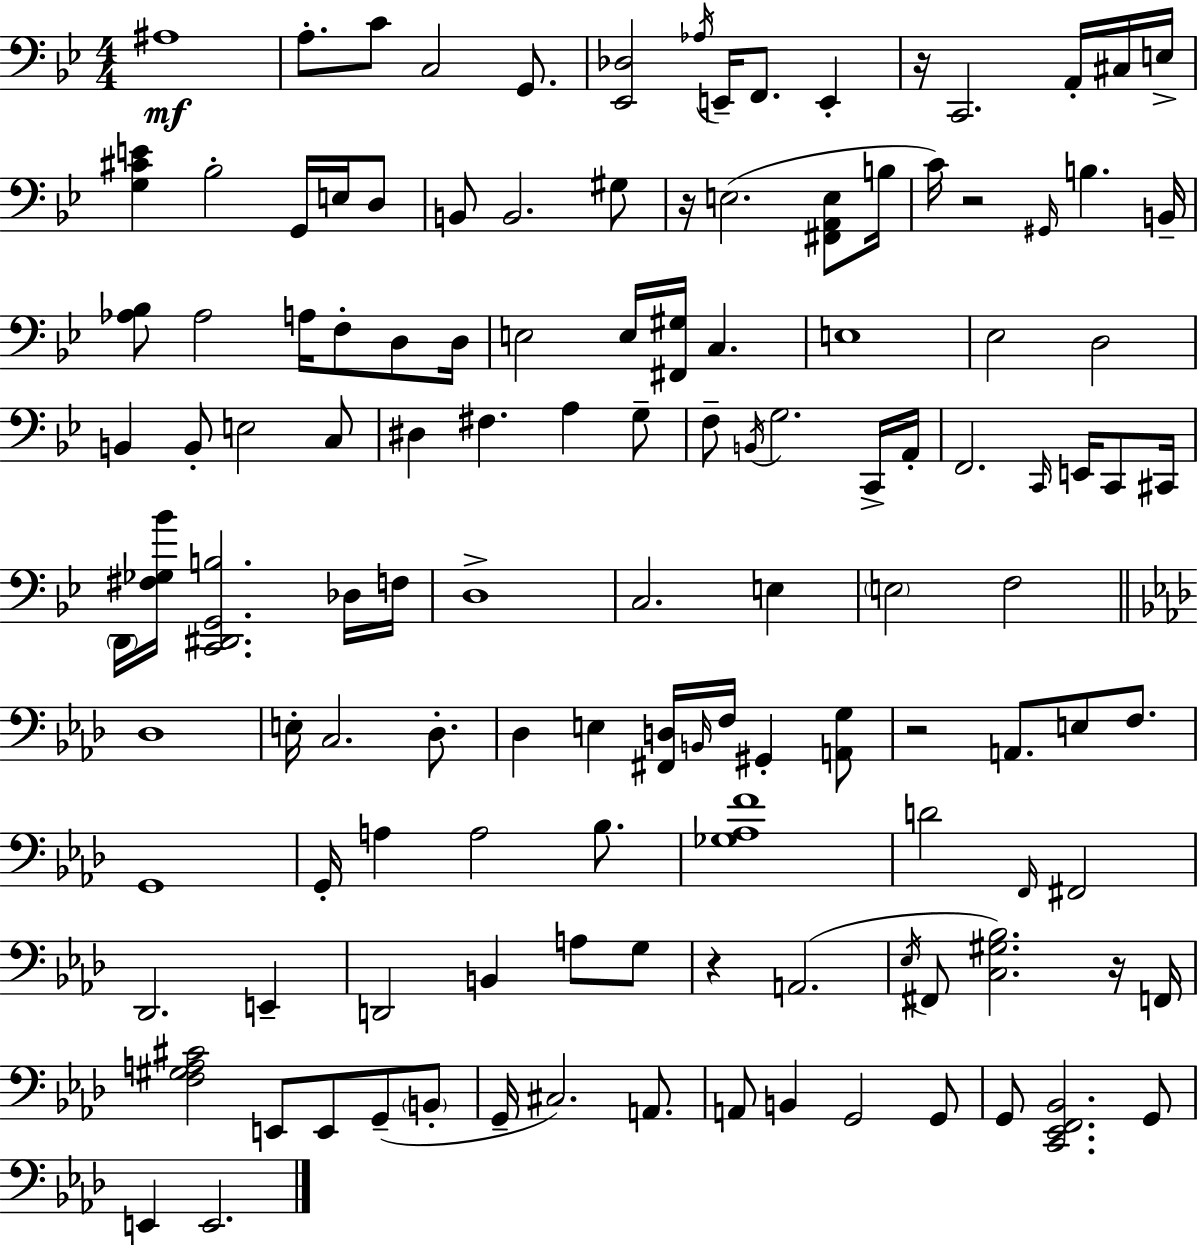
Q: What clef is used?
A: bass